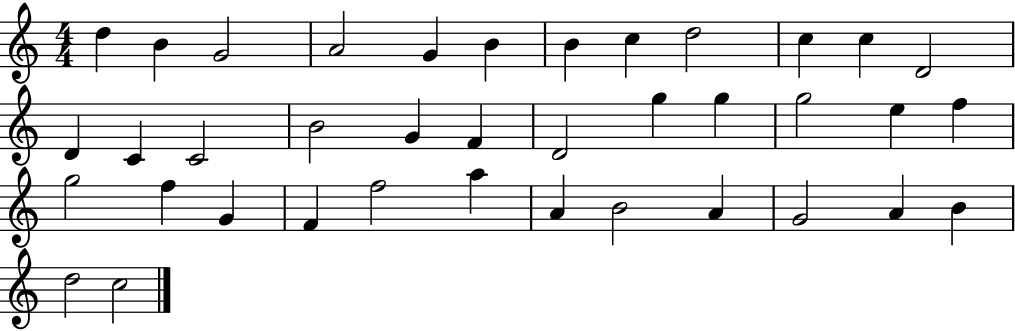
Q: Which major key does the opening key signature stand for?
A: C major